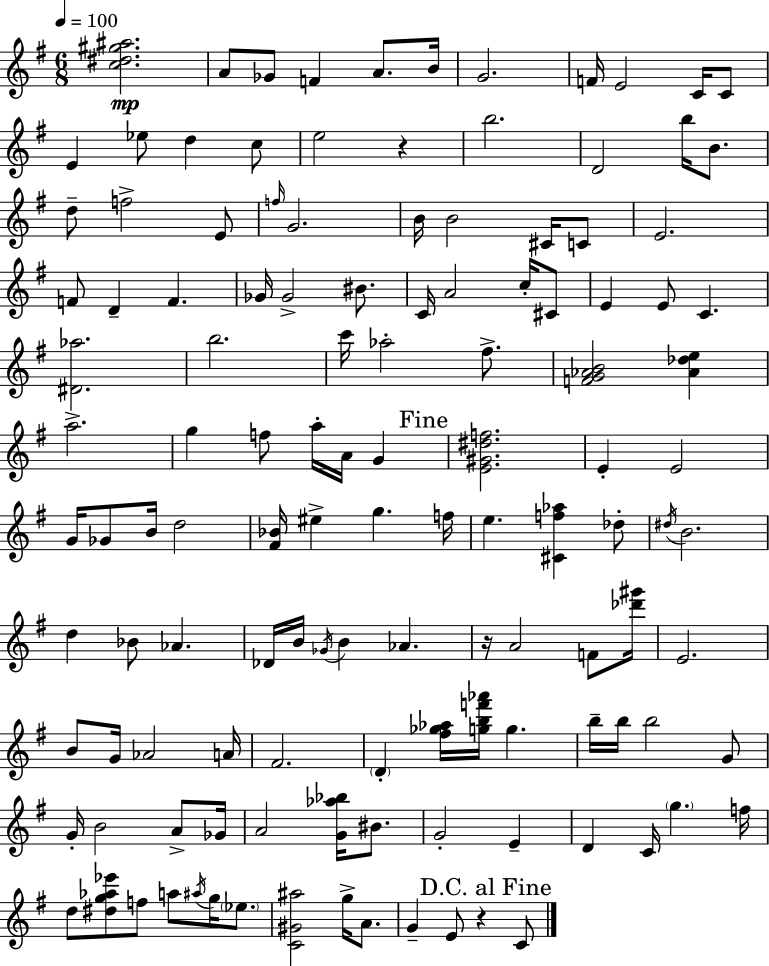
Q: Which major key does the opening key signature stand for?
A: G major